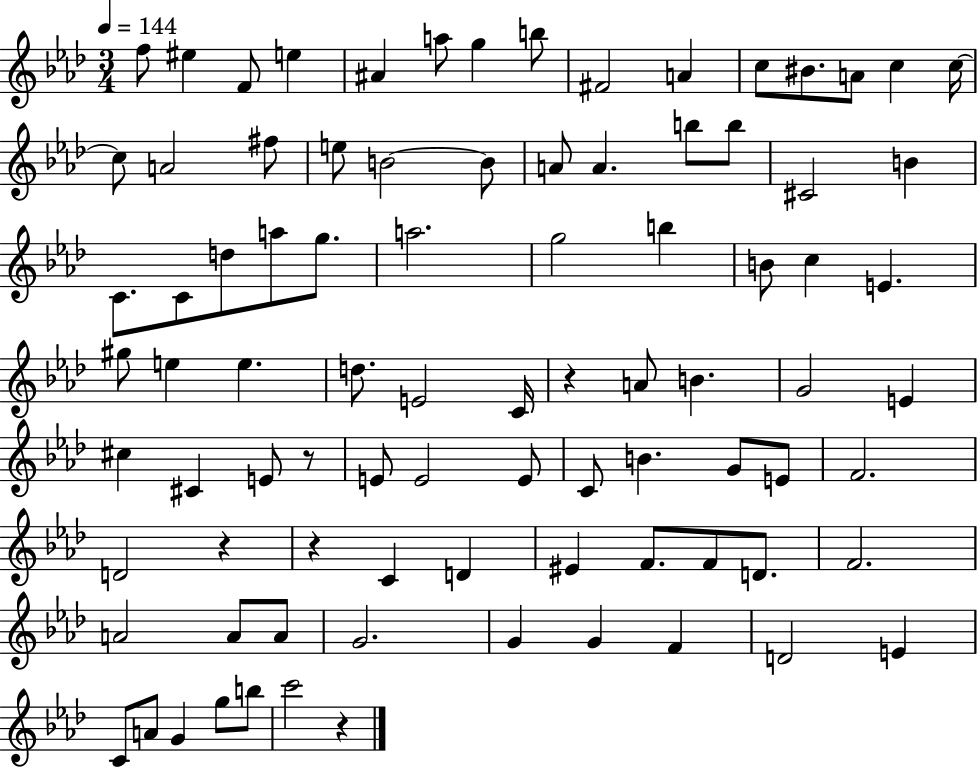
{
  \clef treble
  \numericTimeSignature
  \time 3/4
  \key aes \major
  \tempo 4 = 144
  f''8 eis''4 f'8 e''4 | ais'4 a''8 g''4 b''8 | fis'2 a'4 | c''8 bis'8. a'8 c''4 c''16~ | \break c''8 a'2 fis''8 | e''8 b'2~ b'8 | a'8 a'4. b''8 b''8 | cis'2 b'4 | \break c'8. c'8 d''8 a''8 g''8. | a''2. | g''2 b''4 | b'8 c''4 e'4. | \break gis''8 e''4 e''4. | d''8. e'2 c'16 | r4 a'8 b'4. | g'2 e'4 | \break cis''4 cis'4 e'8 r8 | e'8 e'2 e'8 | c'8 b'4. g'8 e'8 | f'2. | \break d'2 r4 | r4 c'4 d'4 | eis'4 f'8. f'8 d'8. | f'2. | \break a'2 a'8 a'8 | g'2. | g'4 g'4 f'4 | d'2 e'4 | \break c'8 a'8 g'4 g''8 b''8 | c'''2 r4 | \bar "|."
}